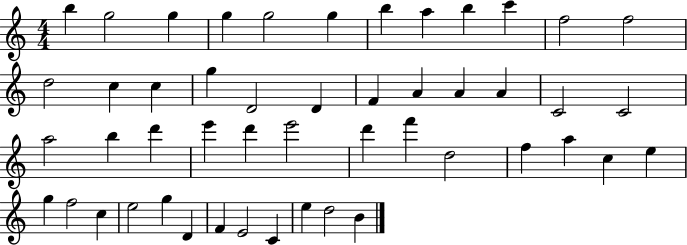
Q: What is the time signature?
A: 4/4